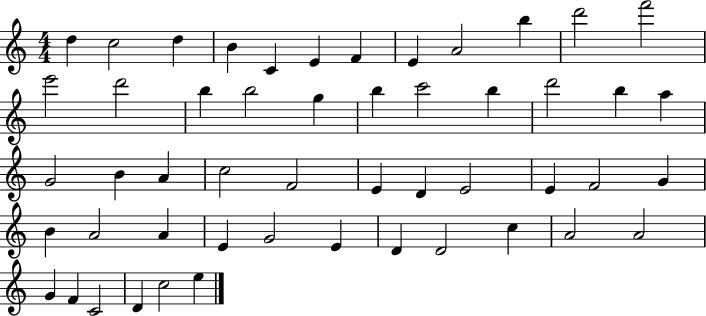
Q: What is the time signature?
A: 4/4